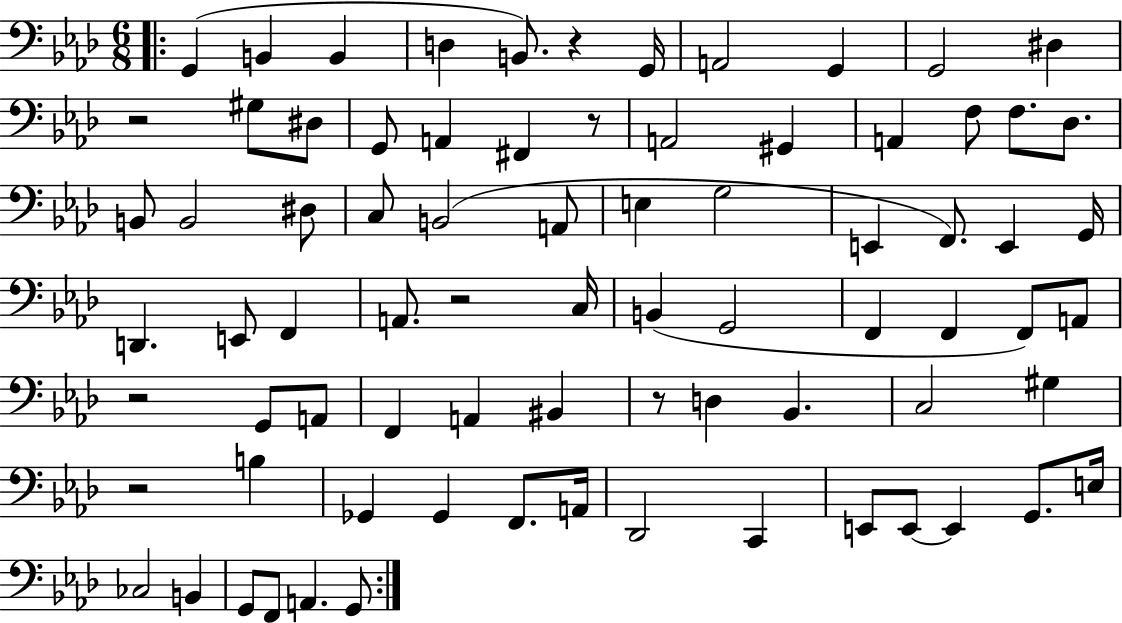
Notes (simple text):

G2/q B2/q B2/q D3/q B2/e. R/q G2/s A2/h G2/q G2/h D#3/q R/h G#3/e D#3/e G2/e A2/q F#2/q R/e A2/h G#2/q A2/q F3/e F3/e. Db3/e. B2/e B2/h D#3/e C3/e B2/h A2/e E3/q G3/h E2/q F2/e. E2/q G2/s D2/q. E2/e F2/q A2/e. R/h C3/s B2/q G2/h F2/q F2/q F2/e A2/e R/h G2/e A2/e F2/q A2/q B#2/q R/e D3/q Bb2/q. C3/h G#3/q R/h B3/q Gb2/q Gb2/q F2/e. A2/s Db2/h C2/q E2/e E2/e E2/q G2/e. E3/s Cb3/h B2/q G2/e F2/e A2/q. G2/e